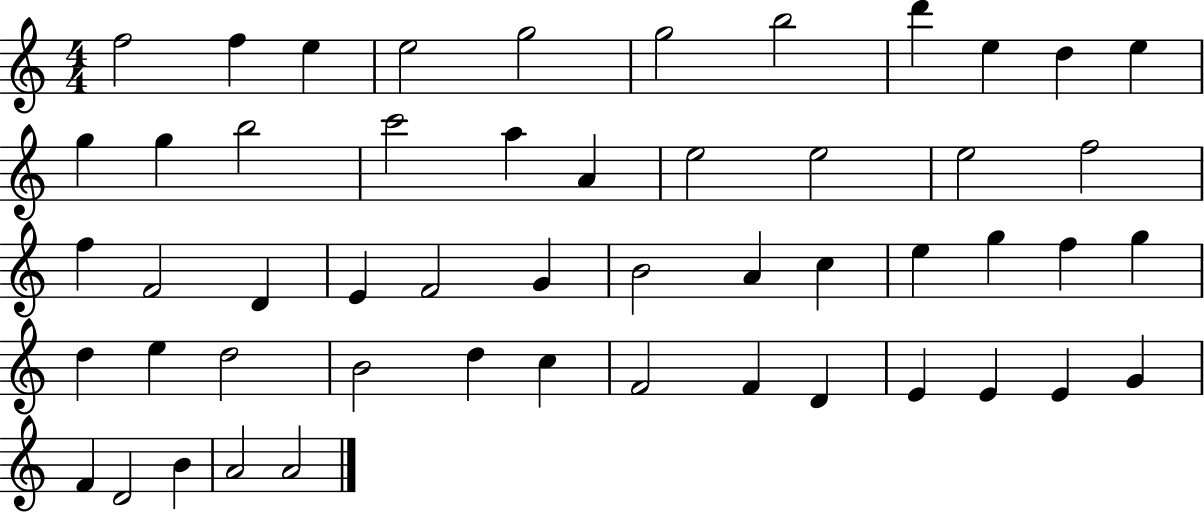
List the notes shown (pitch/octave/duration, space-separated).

F5/h F5/q E5/q E5/h G5/h G5/h B5/h D6/q E5/q D5/q E5/q G5/q G5/q B5/h C6/h A5/q A4/q E5/h E5/h E5/h F5/h F5/q F4/h D4/q E4/q F4/h G4/q B4/h A4/q C5/q E5/q G5/q F5/q G5/q D5/q E5/q D5/h B4/h D5/q C5/q F4/h F4/q D4/q E4/q E4/q E4/q G4/q F4/q D4/h B4/q A4/h A4/h